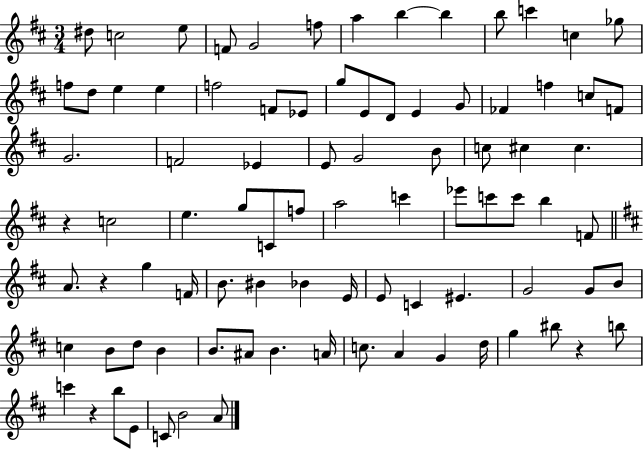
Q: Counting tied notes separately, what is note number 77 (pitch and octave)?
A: B#5